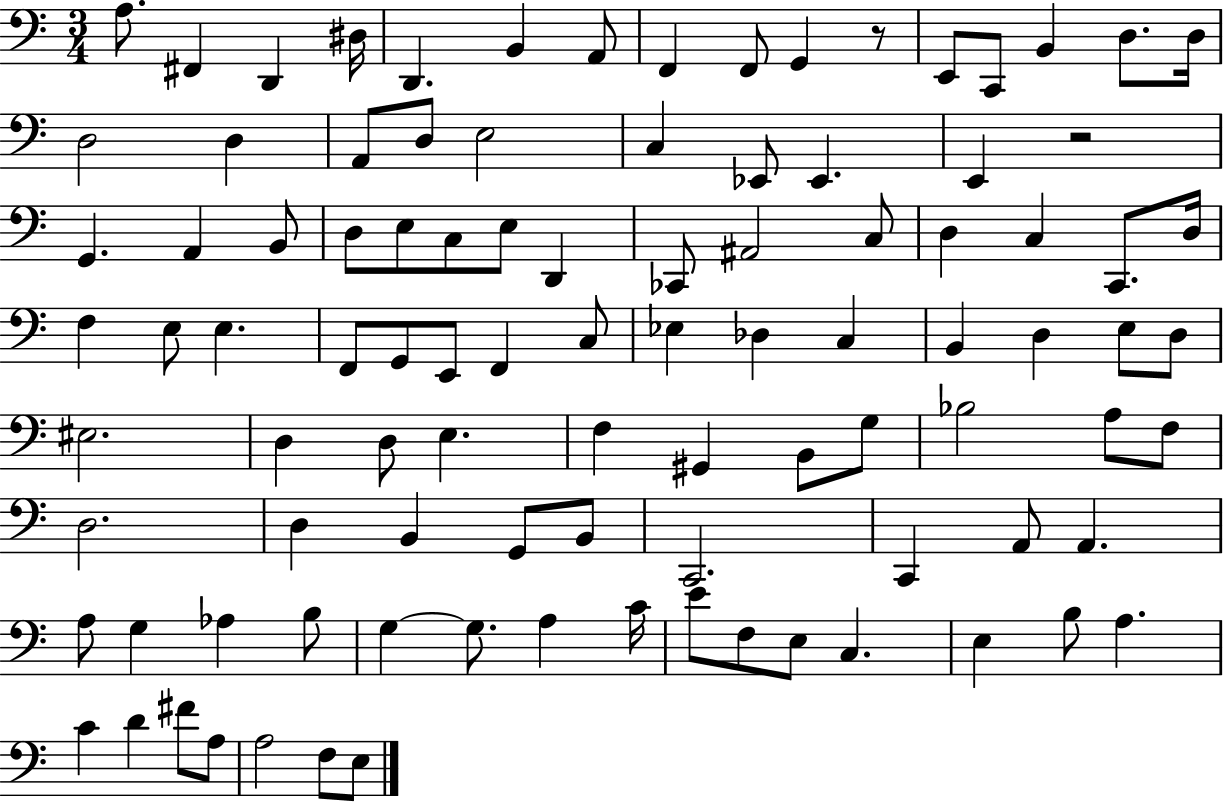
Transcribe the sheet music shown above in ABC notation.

X:1
T:
M:3/4
L:1/8
K:C clef=bass
A,3/2 ^F,,2 D,,2 ^D,/2 | D,,3 B,,2 A,, | F,,2 F,, G,,2 z | E,, C,, B,,2 D,3/2 D,/2 |
D,4 D,2 | A,, D, E,4 | C,2 _E,, _E,,3 | E,,2 z4 |
G,,3 A,,2 B,, | D, E, C, E, D,,2 | _C,, ^A,,4 =C, | D,2 C,2 C,,3/2 D,/2 |
F,2 E, E,3 | F,, G,, E,, F,,2 C, | _E,2 _D,2 C,2 | B,,2 D,2 E, D, |
^E,6 | D,2 D, E,3 | F,2 ^G,,2 B,, =G, | _B,4 A, F, |
D,6 | D,2 B,,2 G,, B,, | C,,6 | C,,2 A,, A,,3 |
A, G,2 _A,2 B, | G,2- G,3/2 A,2 C/2 | E F, E, C,3 | E,2 B, A,3 |
C2 D2 ^F A, | A,4 F, E, |]